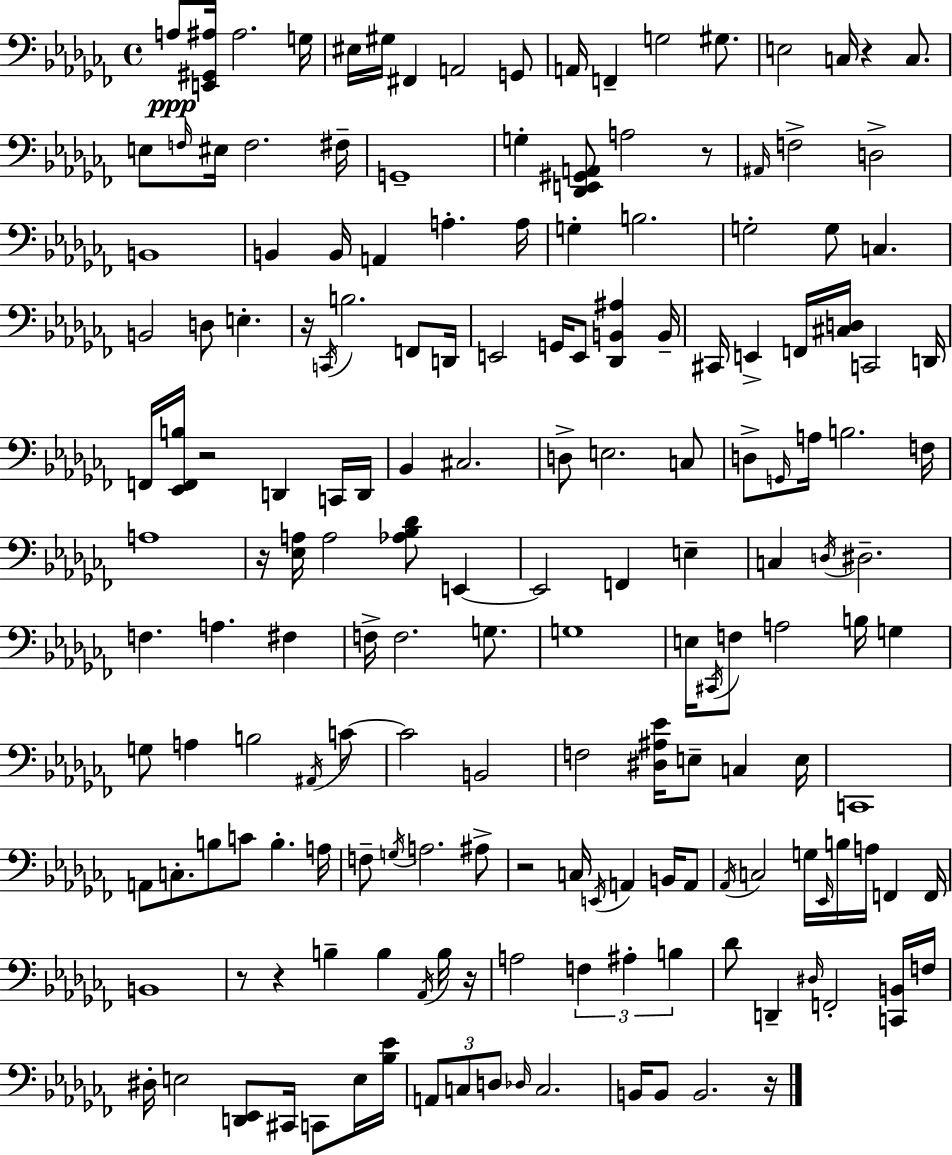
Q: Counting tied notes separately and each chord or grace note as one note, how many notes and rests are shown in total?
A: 172